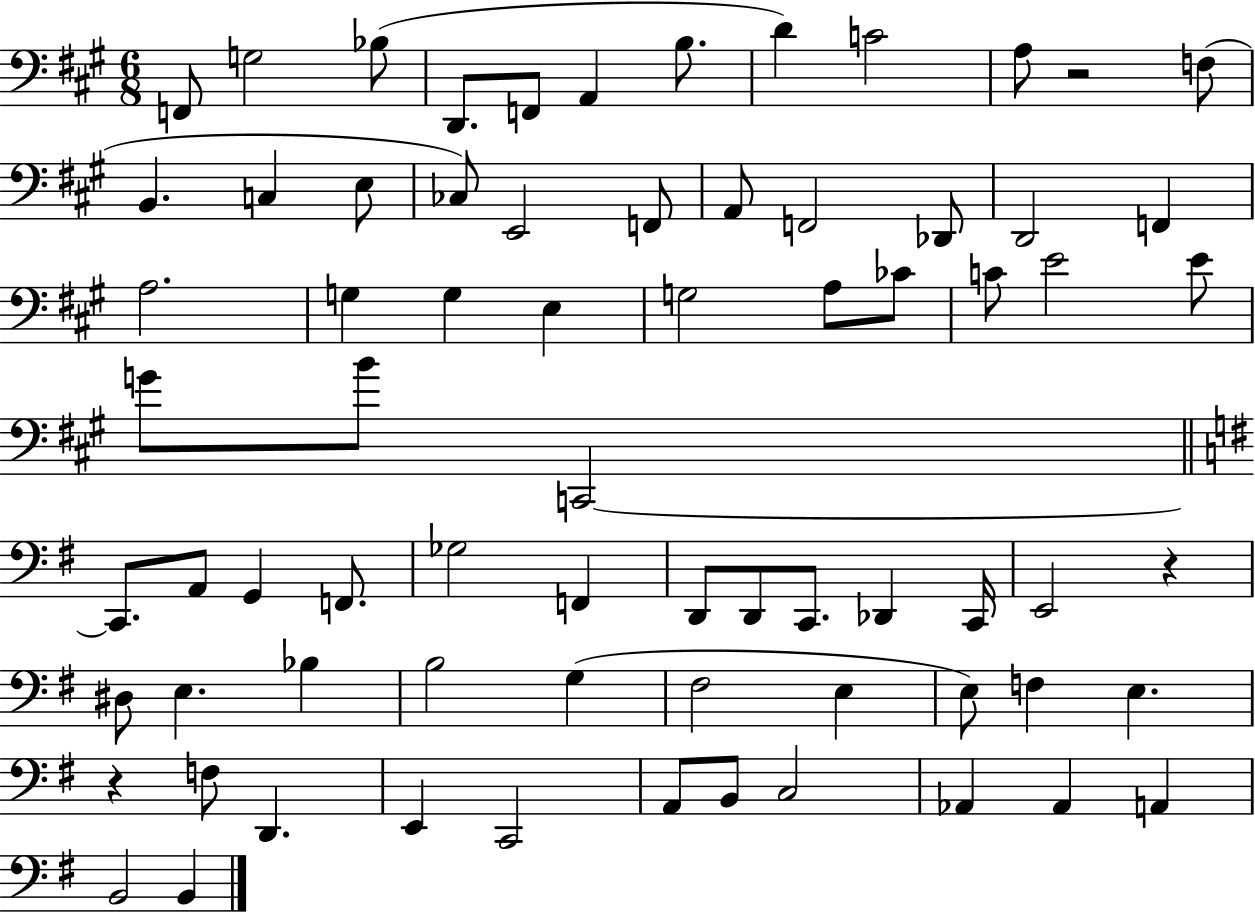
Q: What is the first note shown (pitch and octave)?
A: F2